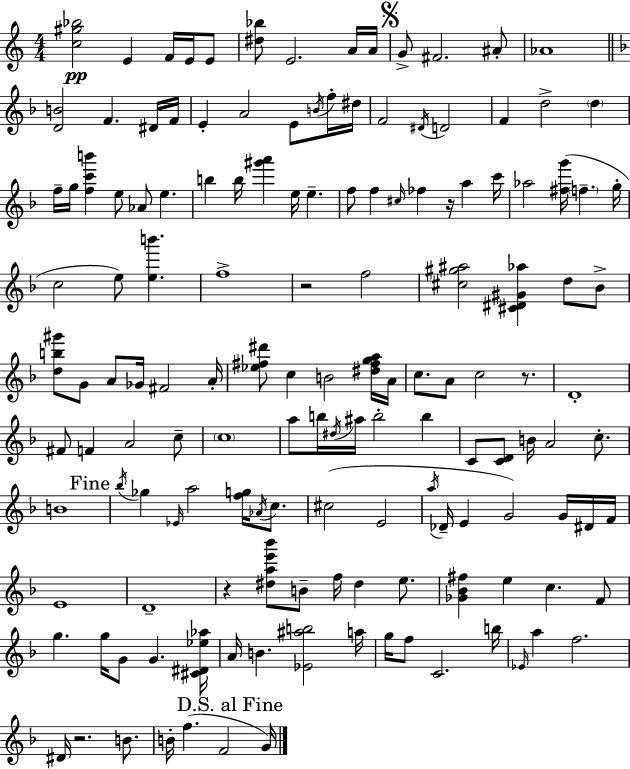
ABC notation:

X:1
T:
M:4/4
L:1/8
K:Am
!pp![c^g_b]4 E2 F/2 E/2 E | [^d_b] E6 A/2 A/2 !segno!| !accent!G ^F6 .^A | _A8 ||
K:Dm
[D=B]4 F3 ^D/2 F/2 | .E2 A4 E {/=B/2} .f/2 ^d/2 | F4 {/^D/2} =D4 | F2 !accent!d4 d2 |
!tenuto!f/2 g/2 [fc'=b']2 e _A e3 | =b2 =b/2 [^g'a']2 e/2 !tenuto!e3 | f f2 {^c/2} _f2 z/2 a2 =c'/2 | _a4 ([^fg']/2 !tenuto!=f3 .g/2 |
c4 e) [e=b']3 | !accent!f8 | z4 f4 | [^c^g^a]4 [^C^D^G_a]2 =d !accent!B |
[d=b^g'] =G A _G/2 ^F4 .A/2 | [_e^f^d'] c2 =B4 [^d^fga]/2 A/2 | c3/2 A c4 z3/2 | .D8 |
^F =F2 A4 !tenuto!c | c8 | a =b/2 {/^d/2} ^a/2 .=b4 =b2 | C [CD] =B/2 A4 .c3/2 |
=B8 "^Fine"| {/b/2} _g2 {_E/2} a4 [f=g]/2 {/_A/2} c3/2 | (^c4 E4 | {/a/2} !tenuto!_D/2 E2 G4) G/2 ^D/2 F/2 |
E8 | !tenuto!D8 | z2 [^dae'b'] !tenuto!=B f/2 ^d2 e3/2 | [_GB^f]2 e2 c3 =F |
g3 g/2 G G3 [^C^D_e_a]/2 | A/2 =B3 [_E^a=b]4 =a/2 | g/2 f C6 =b/2 | {_E/2} a2 f6 |
^D/2 z6 =B3/2 | .=B/2 (f3 F4 G/2) "^D.S. al Fine"|]